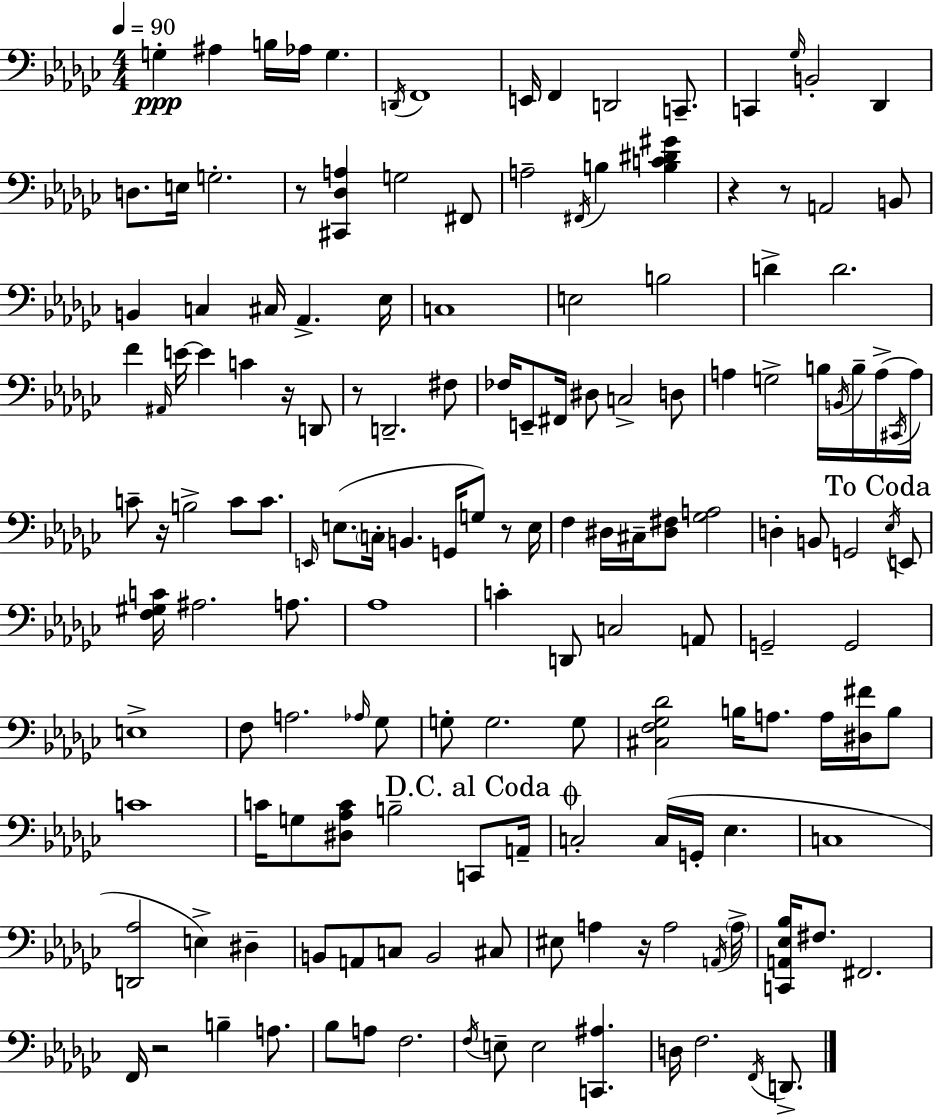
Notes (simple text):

G3/q A#3/q B3/s Ab3/s G3/q. {D2/s} F2/w E2/s F2/q D2/h C2/e. C2/q {Gb3/s} B2/h Db2/q D3/e. E3/s G3/h. R/e [C#2,Db3,A3]/q G3/h F#2/e A3/h {F#2/s} B3/q [B3,C4,D#4,G#4]/q R/q R/e A2/h B2/e B2/q C3/q C#3/s Ab2/q. Eb3/s C3/w E3/h B3/h D4/q D4/h. F4/q {A#2/s} E4/s E4/q C4/q R/s D2/e R/e D2/h. F#3/e Fb3/s E2/e F#2/s D#3/e C3/h D3/e A3/q G3/h B3/s {B2/s} B3/s A3/s {C#2/s} A3/s C4/e R/s B3/h C4/e C4/e. {E2/s} E3/e. C3/s B2/q. G2/s G3/e R/e E3/s F3/q D#3/s C#3/s [D#3,F#3]/e [Gb3,A3]/h D3/q B2/e G2/h {Eb3/s} E2/e [F3,G#3,C4]/s A#3/h. A3/e. Ab3/w C4/q D2/e C3/h A2/e G2/h G2/h E3/w F3/e A3/h. {Ab3/s} Gb3/e G3/e G3/h. G3/e [C#3,F3,Gb3,Db4]/h B3/s A3/e. A3/s [D#3,F#4]/s B3/e C4/w C4/s G3/e [D#3,Ab3,C4]/e B3/h C2/e A2/s C3/h C3/s G2/s Eb3/q. C3/w [D2,Ab3]/h E3/q D#3/q B2/e A2/e C3/e B2/h C#3/e E#3/e A3/q R/s A3/h {A2/s} A3/s [C2,A2,Eb3,Bb3]/s F#3/e. F#2/h. F2/s R/h B3/q A3/e. Bb3/e A3/e F3/h. {F3/s} E3/e E3/h [C2,A#3]/q. D3/s F3/h. {F2/s} D2/e.